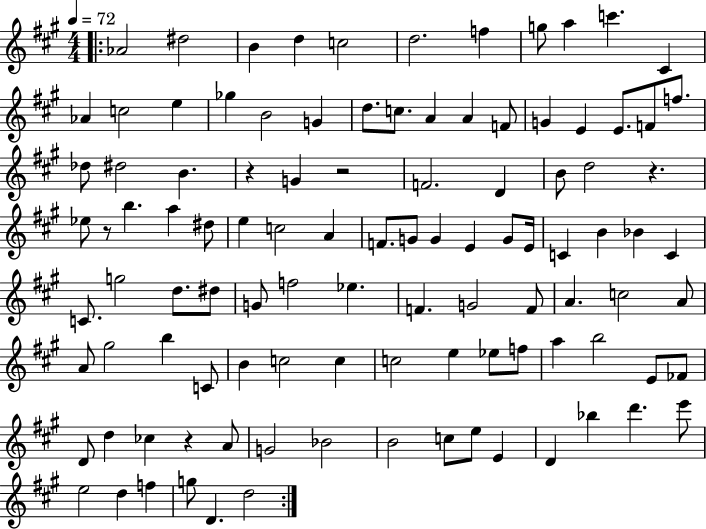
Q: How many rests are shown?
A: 5